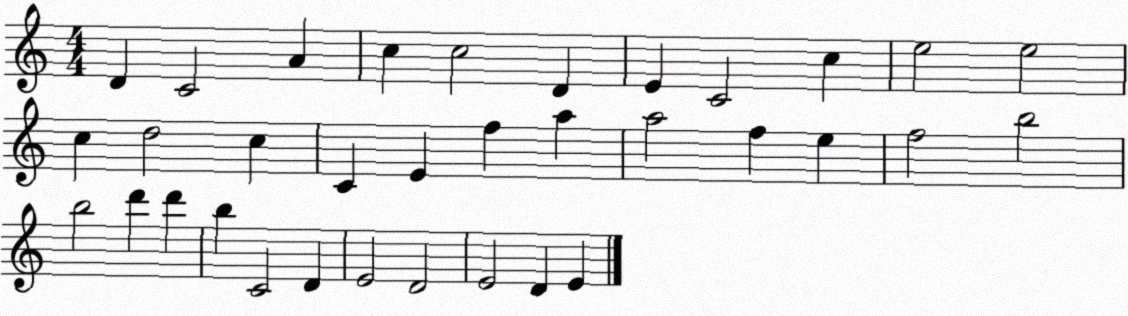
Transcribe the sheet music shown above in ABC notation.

X:1
T:
M:4/4
L:1/8
K:C
D2 C4 A2 | c2 c4 D2 | E2 C4 c2 | e4 e4 |
c2 d4 c2 | C2 E2 f2 a2 | a4 f2 e2 | f4 b4 |
b4 d'2 d'2 | b2 C4 D2 | E4 D4 | E4 D2 E2 |]